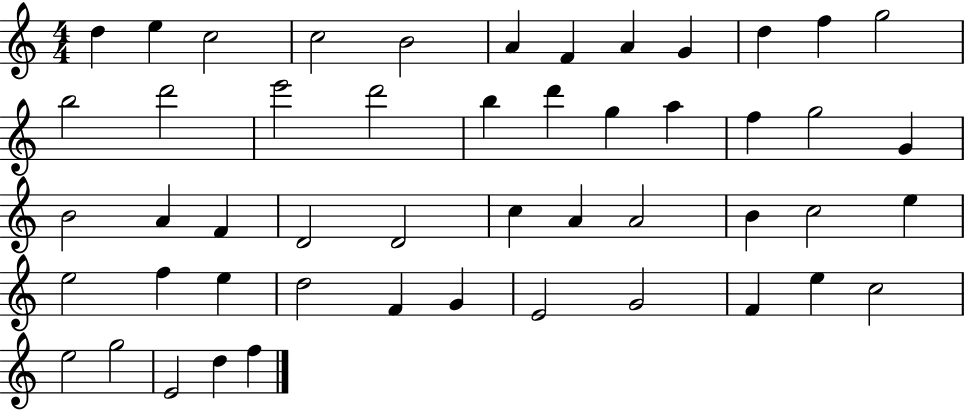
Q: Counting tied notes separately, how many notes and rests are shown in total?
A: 50